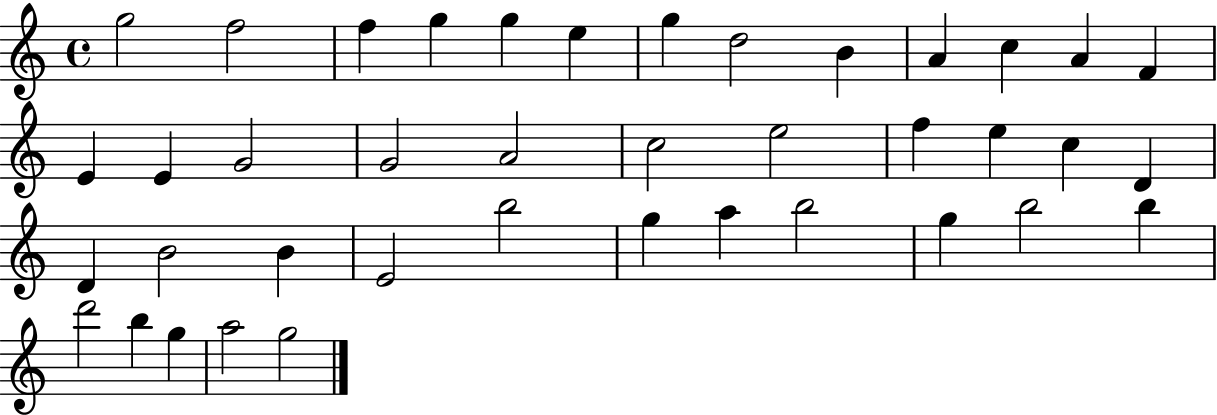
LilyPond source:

{
  \clef treble
  \time 4/4
  \defaultTimeSignature
  \key c \major
  g''2 f''2 | f''4 g''4 g''4 e''4 | g''4 d''2 b'4 | a'4 c''4 a'4 f'4 | \break e'4 e'4 g'2 | g'2 a'2 | c''2 e''2 | f''4 e''4 c''4 d'4 | \break d'4 b'2 b'4 | e'2 b''2 | g''4 a''4 b''2 | g''4 b''2 b''4 | \break d'''2 b''4 g''4 | a''2 g''2 | \bar "|."
}